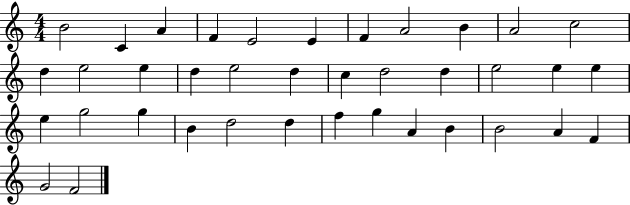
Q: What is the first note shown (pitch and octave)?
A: B4